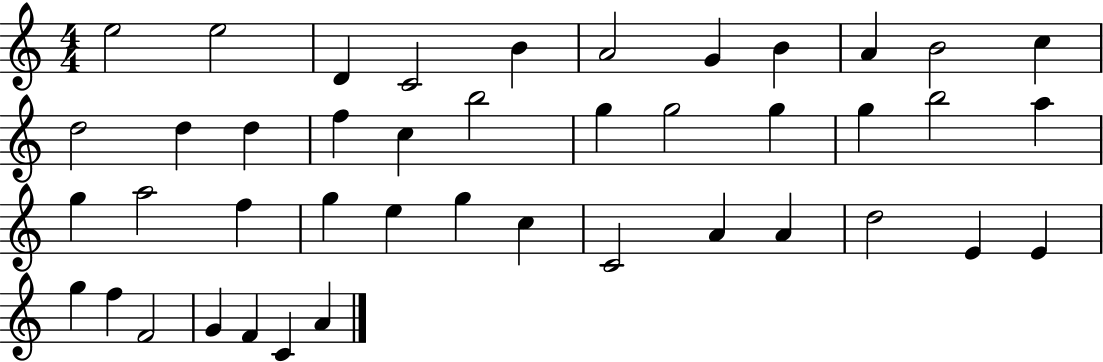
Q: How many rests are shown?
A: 0